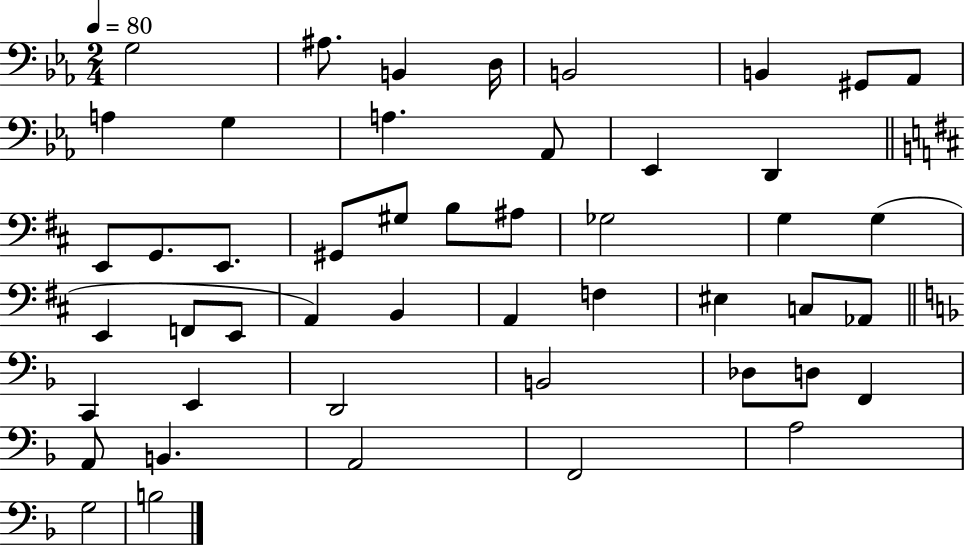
{
  \clef bass
  \numericTimeSignature
  \time 2/4
  \key ees \major
  \tempo 4 = 80
  g2 | ais8. b,4 d16 | b,2 | b,4 gis,8 aes,8 | \break a4 g4 | a4. aes,8 | ees,4 d,4 | \bar "||" \break \key d \major e,8 g,8. e,8. | gis,8 gis8 b8 ais8 | ges2 | g4 g4( | \break e,4 f,8 e,8 | a,4) b,4 | a,4 f4 | eis4 c8 aes,8 | \break \bar "||" \break \key f \major c,4 e,4 | d,2 | b,2 | des8 d8 f,4 | \break a,8 b,4. | a,2 | f,2 | a2 | \break g2 | b2 | \bar "|."
}